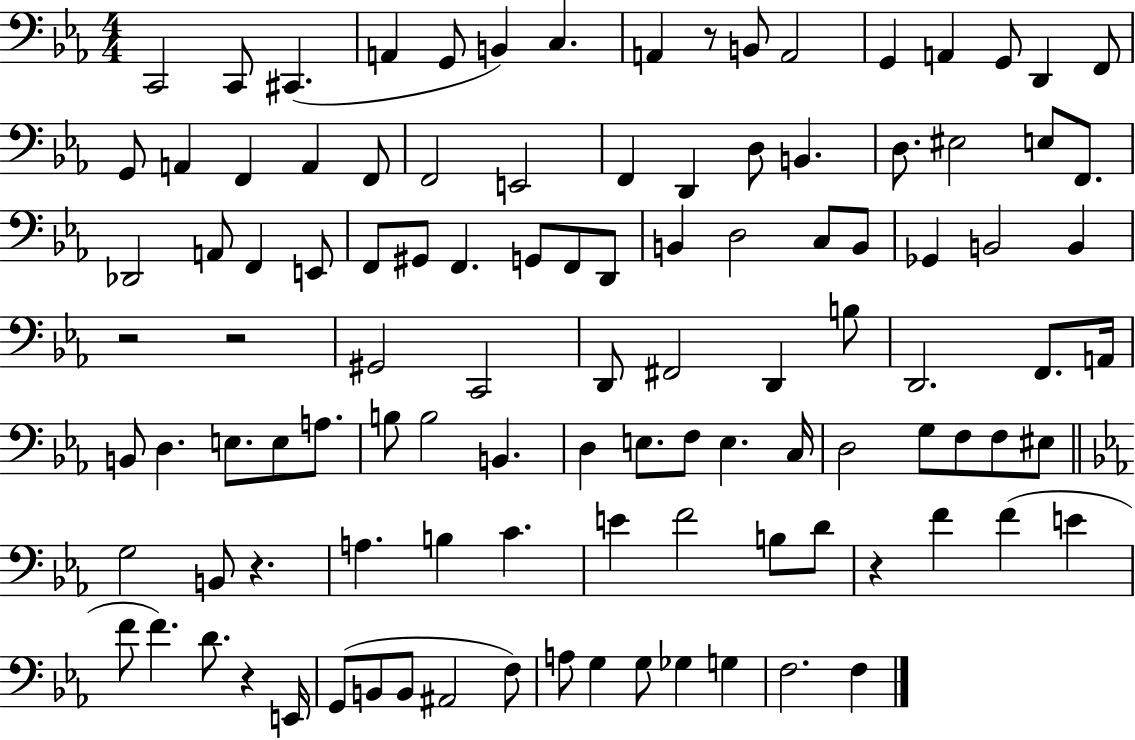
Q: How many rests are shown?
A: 6